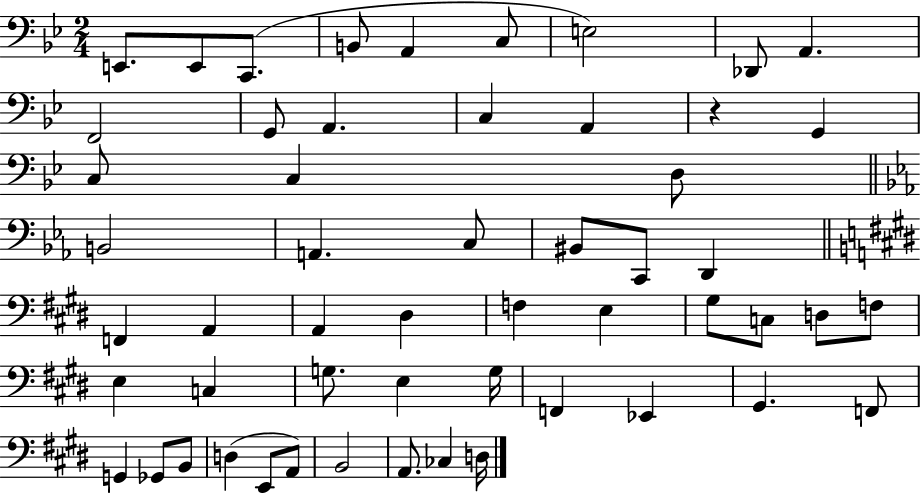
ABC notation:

X:1
T:
M:2/4
L:1/8
K:Bb clef=bass
=E,,3/2 =E,, (C,,3/2 | =B,, A,,2 C, | =E,4) | _D,, A,,3 |
F,,4 | G,, A,,3 | C,2 A,,2 | z2 G,,2 |
C, C,2 D, ||
K:Eb clef=bass
=B,,4 | =A,,3 C, | ^B,, C,, D,,2 ||
K:E clef=bass
=F,,2 A,,2 | A,,2 D,2 | =F,2 E,2 | G, =C, =D, =F, |
E,2 =C,2 | =G,3/2 E,2 =G,/2 | =F,,2 _E,,2 | G,,3 =F,, |
=G,,2 _G,, B,, | (=D,2 E,, A,,) | B,,4 | A,,3/2 _C,2 =D,/2 |]